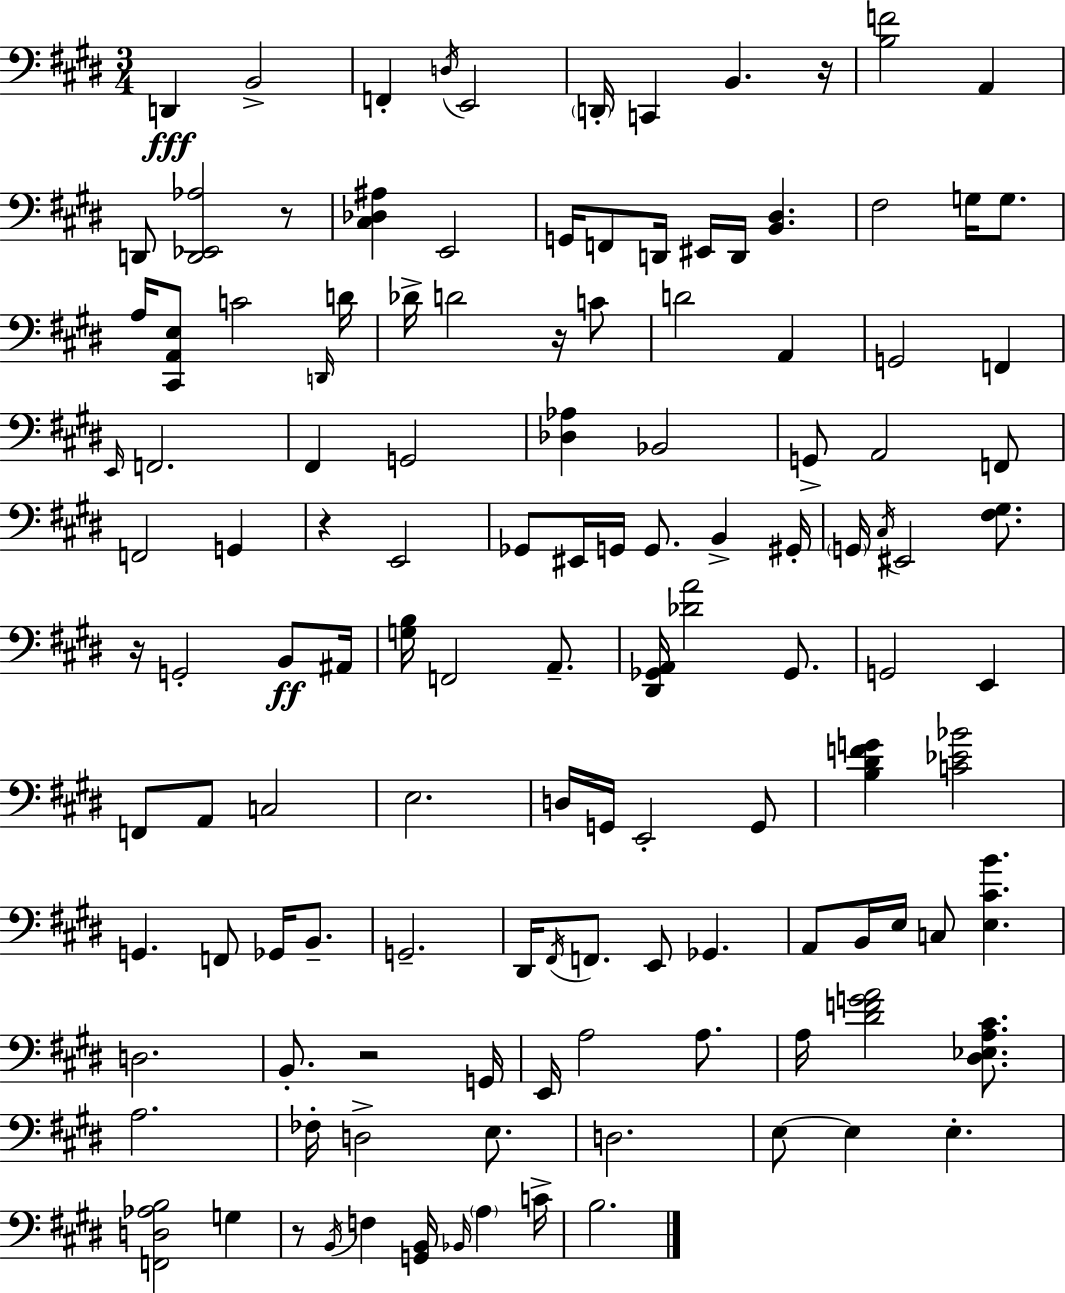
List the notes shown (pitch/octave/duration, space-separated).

D2/q B2/h F2/q {D3/s} E2/h D2/s C2/q B2/q. R/s [B3,F4]/h A2/q D2/e [D2,Eb2,Ab3]/h R/e [C#3,Db3,A#3]/q E2/h G2/s F2/e D2/s E#2/s D2/s [B2,D#3]/q. F#3/h G3/s G3/e. A3/s [C#2,A2,E3]/e C4/h {D2/s} D4/s Db4/s D4/h R/s C4/e D4/h A2/q G2/h F2/q {E2/s} F2/h. F#2/q G2/h [Db3,Ab3]/q Bb2/h G2/e A2/h F2/e F2/h G2/q R/q E2/h Gb2/e E#2/s G2/s G2/e. B2/q G#2/s G2/s {C#3/s} E#2/h [F#3,G#3]/e. R/s G2/h B2/e A#2/s [G3,B3]/s F2/h A2/e. [D#2,Gb2,A2]/s [Db4,A4]/h Gb2/e. G2/h E2/q F2/e A2/e C3/h E3/h. D3/s G2/s E2/h G2/e [B3,D#4,F4,G4]/q [C4,Eb4,Bb4]/h G2/q. F2/e Gb2/s B2/e. G2/h. D#2/s {F#2/s} F2/e. E2/e Gb2/q. A2/e B2/s E3/s C3/e [E3,C#4,B4]/q. D3/h. B2/e. R/h G2/s E2/s A3/h A3/e. A3/s [D#4,F4,G4,A4]/h [D#3,Eb3,A3,C#4]/e. A3/h. Fb3/s D3/h E3/e. D3/h. E3/e E3/q E3/q. [F2,D3,Ab3,B3]/h G3/q R/e {B2/s} F3/q [G2,B2]/s {Bb2/s} A3/q C4/s B3/h.